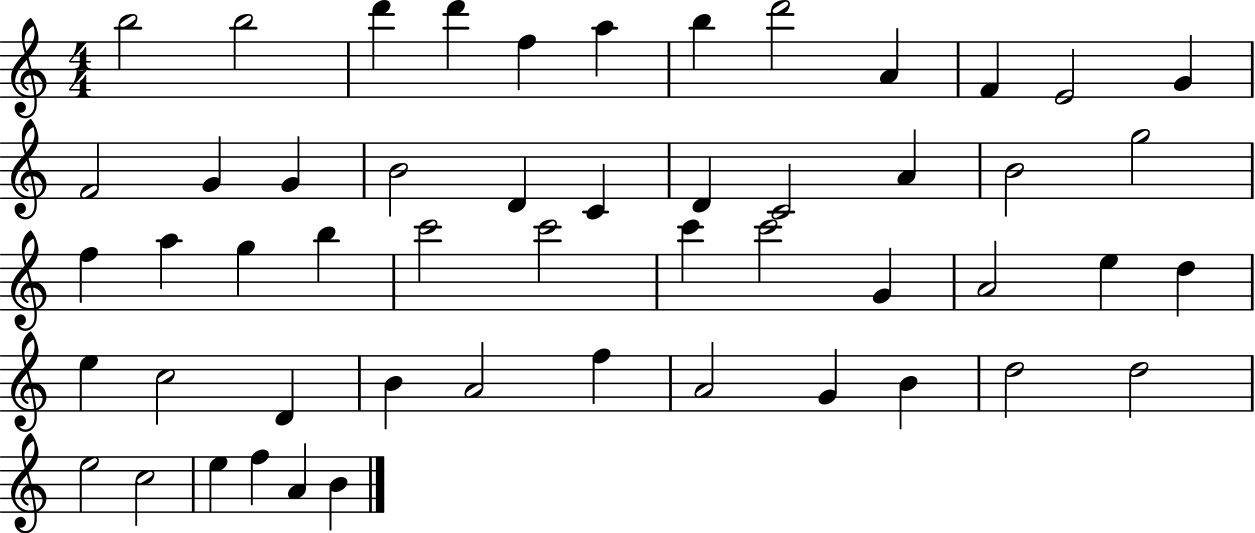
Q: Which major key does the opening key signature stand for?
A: C major